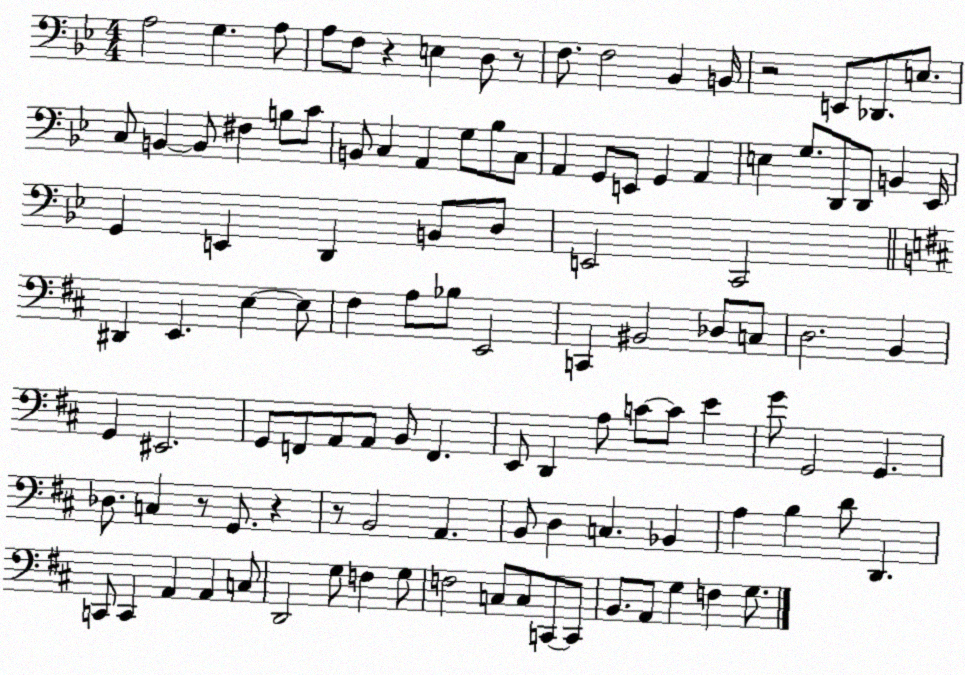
X:1
T:
M:4/4
L:1/8
K:Bb clef=bass
A,4 G,3 A, | A, F, z2 =E,2 D, z | F,3/2 F,4 B,,2 =B,,/2 | z4 =E,, _D,,3/2 =E,3/2 |
C, =B,,2- =B,, ^F,2 =B, C | =B,, C,2 A,,2 G, _B, C, | A,,2 G,, =E,, G,,2 A,,2 | =E,2 G,3/2 D,, D,, =B,,2 _E,,/2 |
G,,2 =E,,2 D,,2 =B,, D, | =E,,4 C,,4 ||
K:D clef=bass
^D,,2 E,,3 E,2- E, | F,2 A, _B, E,,4 | =C,,2 ^B,,4 _D, =C, | D,6 B,,2 |
G,,2 ^E,,6 | G,, =F,, A,, A,, B,, =F,,3 | E,, D,,2 A, =C- =C E2 | G G,,4 G,,3 |
_D,3/2 =C,2 z G,,3/2 z2 | z B,,4 A,,3 | B,, D,2 =C,3 _B,,2 | A,2 B,2 D D,,3 |
=C,, =C,,2 A,,2 A,,2 =C, | D,,4 G, =F,2 G, | =F,4 =C, =C, =C,,- =C,, | B,,3/2 A,, G,2 =F,2 G,3/2 |]